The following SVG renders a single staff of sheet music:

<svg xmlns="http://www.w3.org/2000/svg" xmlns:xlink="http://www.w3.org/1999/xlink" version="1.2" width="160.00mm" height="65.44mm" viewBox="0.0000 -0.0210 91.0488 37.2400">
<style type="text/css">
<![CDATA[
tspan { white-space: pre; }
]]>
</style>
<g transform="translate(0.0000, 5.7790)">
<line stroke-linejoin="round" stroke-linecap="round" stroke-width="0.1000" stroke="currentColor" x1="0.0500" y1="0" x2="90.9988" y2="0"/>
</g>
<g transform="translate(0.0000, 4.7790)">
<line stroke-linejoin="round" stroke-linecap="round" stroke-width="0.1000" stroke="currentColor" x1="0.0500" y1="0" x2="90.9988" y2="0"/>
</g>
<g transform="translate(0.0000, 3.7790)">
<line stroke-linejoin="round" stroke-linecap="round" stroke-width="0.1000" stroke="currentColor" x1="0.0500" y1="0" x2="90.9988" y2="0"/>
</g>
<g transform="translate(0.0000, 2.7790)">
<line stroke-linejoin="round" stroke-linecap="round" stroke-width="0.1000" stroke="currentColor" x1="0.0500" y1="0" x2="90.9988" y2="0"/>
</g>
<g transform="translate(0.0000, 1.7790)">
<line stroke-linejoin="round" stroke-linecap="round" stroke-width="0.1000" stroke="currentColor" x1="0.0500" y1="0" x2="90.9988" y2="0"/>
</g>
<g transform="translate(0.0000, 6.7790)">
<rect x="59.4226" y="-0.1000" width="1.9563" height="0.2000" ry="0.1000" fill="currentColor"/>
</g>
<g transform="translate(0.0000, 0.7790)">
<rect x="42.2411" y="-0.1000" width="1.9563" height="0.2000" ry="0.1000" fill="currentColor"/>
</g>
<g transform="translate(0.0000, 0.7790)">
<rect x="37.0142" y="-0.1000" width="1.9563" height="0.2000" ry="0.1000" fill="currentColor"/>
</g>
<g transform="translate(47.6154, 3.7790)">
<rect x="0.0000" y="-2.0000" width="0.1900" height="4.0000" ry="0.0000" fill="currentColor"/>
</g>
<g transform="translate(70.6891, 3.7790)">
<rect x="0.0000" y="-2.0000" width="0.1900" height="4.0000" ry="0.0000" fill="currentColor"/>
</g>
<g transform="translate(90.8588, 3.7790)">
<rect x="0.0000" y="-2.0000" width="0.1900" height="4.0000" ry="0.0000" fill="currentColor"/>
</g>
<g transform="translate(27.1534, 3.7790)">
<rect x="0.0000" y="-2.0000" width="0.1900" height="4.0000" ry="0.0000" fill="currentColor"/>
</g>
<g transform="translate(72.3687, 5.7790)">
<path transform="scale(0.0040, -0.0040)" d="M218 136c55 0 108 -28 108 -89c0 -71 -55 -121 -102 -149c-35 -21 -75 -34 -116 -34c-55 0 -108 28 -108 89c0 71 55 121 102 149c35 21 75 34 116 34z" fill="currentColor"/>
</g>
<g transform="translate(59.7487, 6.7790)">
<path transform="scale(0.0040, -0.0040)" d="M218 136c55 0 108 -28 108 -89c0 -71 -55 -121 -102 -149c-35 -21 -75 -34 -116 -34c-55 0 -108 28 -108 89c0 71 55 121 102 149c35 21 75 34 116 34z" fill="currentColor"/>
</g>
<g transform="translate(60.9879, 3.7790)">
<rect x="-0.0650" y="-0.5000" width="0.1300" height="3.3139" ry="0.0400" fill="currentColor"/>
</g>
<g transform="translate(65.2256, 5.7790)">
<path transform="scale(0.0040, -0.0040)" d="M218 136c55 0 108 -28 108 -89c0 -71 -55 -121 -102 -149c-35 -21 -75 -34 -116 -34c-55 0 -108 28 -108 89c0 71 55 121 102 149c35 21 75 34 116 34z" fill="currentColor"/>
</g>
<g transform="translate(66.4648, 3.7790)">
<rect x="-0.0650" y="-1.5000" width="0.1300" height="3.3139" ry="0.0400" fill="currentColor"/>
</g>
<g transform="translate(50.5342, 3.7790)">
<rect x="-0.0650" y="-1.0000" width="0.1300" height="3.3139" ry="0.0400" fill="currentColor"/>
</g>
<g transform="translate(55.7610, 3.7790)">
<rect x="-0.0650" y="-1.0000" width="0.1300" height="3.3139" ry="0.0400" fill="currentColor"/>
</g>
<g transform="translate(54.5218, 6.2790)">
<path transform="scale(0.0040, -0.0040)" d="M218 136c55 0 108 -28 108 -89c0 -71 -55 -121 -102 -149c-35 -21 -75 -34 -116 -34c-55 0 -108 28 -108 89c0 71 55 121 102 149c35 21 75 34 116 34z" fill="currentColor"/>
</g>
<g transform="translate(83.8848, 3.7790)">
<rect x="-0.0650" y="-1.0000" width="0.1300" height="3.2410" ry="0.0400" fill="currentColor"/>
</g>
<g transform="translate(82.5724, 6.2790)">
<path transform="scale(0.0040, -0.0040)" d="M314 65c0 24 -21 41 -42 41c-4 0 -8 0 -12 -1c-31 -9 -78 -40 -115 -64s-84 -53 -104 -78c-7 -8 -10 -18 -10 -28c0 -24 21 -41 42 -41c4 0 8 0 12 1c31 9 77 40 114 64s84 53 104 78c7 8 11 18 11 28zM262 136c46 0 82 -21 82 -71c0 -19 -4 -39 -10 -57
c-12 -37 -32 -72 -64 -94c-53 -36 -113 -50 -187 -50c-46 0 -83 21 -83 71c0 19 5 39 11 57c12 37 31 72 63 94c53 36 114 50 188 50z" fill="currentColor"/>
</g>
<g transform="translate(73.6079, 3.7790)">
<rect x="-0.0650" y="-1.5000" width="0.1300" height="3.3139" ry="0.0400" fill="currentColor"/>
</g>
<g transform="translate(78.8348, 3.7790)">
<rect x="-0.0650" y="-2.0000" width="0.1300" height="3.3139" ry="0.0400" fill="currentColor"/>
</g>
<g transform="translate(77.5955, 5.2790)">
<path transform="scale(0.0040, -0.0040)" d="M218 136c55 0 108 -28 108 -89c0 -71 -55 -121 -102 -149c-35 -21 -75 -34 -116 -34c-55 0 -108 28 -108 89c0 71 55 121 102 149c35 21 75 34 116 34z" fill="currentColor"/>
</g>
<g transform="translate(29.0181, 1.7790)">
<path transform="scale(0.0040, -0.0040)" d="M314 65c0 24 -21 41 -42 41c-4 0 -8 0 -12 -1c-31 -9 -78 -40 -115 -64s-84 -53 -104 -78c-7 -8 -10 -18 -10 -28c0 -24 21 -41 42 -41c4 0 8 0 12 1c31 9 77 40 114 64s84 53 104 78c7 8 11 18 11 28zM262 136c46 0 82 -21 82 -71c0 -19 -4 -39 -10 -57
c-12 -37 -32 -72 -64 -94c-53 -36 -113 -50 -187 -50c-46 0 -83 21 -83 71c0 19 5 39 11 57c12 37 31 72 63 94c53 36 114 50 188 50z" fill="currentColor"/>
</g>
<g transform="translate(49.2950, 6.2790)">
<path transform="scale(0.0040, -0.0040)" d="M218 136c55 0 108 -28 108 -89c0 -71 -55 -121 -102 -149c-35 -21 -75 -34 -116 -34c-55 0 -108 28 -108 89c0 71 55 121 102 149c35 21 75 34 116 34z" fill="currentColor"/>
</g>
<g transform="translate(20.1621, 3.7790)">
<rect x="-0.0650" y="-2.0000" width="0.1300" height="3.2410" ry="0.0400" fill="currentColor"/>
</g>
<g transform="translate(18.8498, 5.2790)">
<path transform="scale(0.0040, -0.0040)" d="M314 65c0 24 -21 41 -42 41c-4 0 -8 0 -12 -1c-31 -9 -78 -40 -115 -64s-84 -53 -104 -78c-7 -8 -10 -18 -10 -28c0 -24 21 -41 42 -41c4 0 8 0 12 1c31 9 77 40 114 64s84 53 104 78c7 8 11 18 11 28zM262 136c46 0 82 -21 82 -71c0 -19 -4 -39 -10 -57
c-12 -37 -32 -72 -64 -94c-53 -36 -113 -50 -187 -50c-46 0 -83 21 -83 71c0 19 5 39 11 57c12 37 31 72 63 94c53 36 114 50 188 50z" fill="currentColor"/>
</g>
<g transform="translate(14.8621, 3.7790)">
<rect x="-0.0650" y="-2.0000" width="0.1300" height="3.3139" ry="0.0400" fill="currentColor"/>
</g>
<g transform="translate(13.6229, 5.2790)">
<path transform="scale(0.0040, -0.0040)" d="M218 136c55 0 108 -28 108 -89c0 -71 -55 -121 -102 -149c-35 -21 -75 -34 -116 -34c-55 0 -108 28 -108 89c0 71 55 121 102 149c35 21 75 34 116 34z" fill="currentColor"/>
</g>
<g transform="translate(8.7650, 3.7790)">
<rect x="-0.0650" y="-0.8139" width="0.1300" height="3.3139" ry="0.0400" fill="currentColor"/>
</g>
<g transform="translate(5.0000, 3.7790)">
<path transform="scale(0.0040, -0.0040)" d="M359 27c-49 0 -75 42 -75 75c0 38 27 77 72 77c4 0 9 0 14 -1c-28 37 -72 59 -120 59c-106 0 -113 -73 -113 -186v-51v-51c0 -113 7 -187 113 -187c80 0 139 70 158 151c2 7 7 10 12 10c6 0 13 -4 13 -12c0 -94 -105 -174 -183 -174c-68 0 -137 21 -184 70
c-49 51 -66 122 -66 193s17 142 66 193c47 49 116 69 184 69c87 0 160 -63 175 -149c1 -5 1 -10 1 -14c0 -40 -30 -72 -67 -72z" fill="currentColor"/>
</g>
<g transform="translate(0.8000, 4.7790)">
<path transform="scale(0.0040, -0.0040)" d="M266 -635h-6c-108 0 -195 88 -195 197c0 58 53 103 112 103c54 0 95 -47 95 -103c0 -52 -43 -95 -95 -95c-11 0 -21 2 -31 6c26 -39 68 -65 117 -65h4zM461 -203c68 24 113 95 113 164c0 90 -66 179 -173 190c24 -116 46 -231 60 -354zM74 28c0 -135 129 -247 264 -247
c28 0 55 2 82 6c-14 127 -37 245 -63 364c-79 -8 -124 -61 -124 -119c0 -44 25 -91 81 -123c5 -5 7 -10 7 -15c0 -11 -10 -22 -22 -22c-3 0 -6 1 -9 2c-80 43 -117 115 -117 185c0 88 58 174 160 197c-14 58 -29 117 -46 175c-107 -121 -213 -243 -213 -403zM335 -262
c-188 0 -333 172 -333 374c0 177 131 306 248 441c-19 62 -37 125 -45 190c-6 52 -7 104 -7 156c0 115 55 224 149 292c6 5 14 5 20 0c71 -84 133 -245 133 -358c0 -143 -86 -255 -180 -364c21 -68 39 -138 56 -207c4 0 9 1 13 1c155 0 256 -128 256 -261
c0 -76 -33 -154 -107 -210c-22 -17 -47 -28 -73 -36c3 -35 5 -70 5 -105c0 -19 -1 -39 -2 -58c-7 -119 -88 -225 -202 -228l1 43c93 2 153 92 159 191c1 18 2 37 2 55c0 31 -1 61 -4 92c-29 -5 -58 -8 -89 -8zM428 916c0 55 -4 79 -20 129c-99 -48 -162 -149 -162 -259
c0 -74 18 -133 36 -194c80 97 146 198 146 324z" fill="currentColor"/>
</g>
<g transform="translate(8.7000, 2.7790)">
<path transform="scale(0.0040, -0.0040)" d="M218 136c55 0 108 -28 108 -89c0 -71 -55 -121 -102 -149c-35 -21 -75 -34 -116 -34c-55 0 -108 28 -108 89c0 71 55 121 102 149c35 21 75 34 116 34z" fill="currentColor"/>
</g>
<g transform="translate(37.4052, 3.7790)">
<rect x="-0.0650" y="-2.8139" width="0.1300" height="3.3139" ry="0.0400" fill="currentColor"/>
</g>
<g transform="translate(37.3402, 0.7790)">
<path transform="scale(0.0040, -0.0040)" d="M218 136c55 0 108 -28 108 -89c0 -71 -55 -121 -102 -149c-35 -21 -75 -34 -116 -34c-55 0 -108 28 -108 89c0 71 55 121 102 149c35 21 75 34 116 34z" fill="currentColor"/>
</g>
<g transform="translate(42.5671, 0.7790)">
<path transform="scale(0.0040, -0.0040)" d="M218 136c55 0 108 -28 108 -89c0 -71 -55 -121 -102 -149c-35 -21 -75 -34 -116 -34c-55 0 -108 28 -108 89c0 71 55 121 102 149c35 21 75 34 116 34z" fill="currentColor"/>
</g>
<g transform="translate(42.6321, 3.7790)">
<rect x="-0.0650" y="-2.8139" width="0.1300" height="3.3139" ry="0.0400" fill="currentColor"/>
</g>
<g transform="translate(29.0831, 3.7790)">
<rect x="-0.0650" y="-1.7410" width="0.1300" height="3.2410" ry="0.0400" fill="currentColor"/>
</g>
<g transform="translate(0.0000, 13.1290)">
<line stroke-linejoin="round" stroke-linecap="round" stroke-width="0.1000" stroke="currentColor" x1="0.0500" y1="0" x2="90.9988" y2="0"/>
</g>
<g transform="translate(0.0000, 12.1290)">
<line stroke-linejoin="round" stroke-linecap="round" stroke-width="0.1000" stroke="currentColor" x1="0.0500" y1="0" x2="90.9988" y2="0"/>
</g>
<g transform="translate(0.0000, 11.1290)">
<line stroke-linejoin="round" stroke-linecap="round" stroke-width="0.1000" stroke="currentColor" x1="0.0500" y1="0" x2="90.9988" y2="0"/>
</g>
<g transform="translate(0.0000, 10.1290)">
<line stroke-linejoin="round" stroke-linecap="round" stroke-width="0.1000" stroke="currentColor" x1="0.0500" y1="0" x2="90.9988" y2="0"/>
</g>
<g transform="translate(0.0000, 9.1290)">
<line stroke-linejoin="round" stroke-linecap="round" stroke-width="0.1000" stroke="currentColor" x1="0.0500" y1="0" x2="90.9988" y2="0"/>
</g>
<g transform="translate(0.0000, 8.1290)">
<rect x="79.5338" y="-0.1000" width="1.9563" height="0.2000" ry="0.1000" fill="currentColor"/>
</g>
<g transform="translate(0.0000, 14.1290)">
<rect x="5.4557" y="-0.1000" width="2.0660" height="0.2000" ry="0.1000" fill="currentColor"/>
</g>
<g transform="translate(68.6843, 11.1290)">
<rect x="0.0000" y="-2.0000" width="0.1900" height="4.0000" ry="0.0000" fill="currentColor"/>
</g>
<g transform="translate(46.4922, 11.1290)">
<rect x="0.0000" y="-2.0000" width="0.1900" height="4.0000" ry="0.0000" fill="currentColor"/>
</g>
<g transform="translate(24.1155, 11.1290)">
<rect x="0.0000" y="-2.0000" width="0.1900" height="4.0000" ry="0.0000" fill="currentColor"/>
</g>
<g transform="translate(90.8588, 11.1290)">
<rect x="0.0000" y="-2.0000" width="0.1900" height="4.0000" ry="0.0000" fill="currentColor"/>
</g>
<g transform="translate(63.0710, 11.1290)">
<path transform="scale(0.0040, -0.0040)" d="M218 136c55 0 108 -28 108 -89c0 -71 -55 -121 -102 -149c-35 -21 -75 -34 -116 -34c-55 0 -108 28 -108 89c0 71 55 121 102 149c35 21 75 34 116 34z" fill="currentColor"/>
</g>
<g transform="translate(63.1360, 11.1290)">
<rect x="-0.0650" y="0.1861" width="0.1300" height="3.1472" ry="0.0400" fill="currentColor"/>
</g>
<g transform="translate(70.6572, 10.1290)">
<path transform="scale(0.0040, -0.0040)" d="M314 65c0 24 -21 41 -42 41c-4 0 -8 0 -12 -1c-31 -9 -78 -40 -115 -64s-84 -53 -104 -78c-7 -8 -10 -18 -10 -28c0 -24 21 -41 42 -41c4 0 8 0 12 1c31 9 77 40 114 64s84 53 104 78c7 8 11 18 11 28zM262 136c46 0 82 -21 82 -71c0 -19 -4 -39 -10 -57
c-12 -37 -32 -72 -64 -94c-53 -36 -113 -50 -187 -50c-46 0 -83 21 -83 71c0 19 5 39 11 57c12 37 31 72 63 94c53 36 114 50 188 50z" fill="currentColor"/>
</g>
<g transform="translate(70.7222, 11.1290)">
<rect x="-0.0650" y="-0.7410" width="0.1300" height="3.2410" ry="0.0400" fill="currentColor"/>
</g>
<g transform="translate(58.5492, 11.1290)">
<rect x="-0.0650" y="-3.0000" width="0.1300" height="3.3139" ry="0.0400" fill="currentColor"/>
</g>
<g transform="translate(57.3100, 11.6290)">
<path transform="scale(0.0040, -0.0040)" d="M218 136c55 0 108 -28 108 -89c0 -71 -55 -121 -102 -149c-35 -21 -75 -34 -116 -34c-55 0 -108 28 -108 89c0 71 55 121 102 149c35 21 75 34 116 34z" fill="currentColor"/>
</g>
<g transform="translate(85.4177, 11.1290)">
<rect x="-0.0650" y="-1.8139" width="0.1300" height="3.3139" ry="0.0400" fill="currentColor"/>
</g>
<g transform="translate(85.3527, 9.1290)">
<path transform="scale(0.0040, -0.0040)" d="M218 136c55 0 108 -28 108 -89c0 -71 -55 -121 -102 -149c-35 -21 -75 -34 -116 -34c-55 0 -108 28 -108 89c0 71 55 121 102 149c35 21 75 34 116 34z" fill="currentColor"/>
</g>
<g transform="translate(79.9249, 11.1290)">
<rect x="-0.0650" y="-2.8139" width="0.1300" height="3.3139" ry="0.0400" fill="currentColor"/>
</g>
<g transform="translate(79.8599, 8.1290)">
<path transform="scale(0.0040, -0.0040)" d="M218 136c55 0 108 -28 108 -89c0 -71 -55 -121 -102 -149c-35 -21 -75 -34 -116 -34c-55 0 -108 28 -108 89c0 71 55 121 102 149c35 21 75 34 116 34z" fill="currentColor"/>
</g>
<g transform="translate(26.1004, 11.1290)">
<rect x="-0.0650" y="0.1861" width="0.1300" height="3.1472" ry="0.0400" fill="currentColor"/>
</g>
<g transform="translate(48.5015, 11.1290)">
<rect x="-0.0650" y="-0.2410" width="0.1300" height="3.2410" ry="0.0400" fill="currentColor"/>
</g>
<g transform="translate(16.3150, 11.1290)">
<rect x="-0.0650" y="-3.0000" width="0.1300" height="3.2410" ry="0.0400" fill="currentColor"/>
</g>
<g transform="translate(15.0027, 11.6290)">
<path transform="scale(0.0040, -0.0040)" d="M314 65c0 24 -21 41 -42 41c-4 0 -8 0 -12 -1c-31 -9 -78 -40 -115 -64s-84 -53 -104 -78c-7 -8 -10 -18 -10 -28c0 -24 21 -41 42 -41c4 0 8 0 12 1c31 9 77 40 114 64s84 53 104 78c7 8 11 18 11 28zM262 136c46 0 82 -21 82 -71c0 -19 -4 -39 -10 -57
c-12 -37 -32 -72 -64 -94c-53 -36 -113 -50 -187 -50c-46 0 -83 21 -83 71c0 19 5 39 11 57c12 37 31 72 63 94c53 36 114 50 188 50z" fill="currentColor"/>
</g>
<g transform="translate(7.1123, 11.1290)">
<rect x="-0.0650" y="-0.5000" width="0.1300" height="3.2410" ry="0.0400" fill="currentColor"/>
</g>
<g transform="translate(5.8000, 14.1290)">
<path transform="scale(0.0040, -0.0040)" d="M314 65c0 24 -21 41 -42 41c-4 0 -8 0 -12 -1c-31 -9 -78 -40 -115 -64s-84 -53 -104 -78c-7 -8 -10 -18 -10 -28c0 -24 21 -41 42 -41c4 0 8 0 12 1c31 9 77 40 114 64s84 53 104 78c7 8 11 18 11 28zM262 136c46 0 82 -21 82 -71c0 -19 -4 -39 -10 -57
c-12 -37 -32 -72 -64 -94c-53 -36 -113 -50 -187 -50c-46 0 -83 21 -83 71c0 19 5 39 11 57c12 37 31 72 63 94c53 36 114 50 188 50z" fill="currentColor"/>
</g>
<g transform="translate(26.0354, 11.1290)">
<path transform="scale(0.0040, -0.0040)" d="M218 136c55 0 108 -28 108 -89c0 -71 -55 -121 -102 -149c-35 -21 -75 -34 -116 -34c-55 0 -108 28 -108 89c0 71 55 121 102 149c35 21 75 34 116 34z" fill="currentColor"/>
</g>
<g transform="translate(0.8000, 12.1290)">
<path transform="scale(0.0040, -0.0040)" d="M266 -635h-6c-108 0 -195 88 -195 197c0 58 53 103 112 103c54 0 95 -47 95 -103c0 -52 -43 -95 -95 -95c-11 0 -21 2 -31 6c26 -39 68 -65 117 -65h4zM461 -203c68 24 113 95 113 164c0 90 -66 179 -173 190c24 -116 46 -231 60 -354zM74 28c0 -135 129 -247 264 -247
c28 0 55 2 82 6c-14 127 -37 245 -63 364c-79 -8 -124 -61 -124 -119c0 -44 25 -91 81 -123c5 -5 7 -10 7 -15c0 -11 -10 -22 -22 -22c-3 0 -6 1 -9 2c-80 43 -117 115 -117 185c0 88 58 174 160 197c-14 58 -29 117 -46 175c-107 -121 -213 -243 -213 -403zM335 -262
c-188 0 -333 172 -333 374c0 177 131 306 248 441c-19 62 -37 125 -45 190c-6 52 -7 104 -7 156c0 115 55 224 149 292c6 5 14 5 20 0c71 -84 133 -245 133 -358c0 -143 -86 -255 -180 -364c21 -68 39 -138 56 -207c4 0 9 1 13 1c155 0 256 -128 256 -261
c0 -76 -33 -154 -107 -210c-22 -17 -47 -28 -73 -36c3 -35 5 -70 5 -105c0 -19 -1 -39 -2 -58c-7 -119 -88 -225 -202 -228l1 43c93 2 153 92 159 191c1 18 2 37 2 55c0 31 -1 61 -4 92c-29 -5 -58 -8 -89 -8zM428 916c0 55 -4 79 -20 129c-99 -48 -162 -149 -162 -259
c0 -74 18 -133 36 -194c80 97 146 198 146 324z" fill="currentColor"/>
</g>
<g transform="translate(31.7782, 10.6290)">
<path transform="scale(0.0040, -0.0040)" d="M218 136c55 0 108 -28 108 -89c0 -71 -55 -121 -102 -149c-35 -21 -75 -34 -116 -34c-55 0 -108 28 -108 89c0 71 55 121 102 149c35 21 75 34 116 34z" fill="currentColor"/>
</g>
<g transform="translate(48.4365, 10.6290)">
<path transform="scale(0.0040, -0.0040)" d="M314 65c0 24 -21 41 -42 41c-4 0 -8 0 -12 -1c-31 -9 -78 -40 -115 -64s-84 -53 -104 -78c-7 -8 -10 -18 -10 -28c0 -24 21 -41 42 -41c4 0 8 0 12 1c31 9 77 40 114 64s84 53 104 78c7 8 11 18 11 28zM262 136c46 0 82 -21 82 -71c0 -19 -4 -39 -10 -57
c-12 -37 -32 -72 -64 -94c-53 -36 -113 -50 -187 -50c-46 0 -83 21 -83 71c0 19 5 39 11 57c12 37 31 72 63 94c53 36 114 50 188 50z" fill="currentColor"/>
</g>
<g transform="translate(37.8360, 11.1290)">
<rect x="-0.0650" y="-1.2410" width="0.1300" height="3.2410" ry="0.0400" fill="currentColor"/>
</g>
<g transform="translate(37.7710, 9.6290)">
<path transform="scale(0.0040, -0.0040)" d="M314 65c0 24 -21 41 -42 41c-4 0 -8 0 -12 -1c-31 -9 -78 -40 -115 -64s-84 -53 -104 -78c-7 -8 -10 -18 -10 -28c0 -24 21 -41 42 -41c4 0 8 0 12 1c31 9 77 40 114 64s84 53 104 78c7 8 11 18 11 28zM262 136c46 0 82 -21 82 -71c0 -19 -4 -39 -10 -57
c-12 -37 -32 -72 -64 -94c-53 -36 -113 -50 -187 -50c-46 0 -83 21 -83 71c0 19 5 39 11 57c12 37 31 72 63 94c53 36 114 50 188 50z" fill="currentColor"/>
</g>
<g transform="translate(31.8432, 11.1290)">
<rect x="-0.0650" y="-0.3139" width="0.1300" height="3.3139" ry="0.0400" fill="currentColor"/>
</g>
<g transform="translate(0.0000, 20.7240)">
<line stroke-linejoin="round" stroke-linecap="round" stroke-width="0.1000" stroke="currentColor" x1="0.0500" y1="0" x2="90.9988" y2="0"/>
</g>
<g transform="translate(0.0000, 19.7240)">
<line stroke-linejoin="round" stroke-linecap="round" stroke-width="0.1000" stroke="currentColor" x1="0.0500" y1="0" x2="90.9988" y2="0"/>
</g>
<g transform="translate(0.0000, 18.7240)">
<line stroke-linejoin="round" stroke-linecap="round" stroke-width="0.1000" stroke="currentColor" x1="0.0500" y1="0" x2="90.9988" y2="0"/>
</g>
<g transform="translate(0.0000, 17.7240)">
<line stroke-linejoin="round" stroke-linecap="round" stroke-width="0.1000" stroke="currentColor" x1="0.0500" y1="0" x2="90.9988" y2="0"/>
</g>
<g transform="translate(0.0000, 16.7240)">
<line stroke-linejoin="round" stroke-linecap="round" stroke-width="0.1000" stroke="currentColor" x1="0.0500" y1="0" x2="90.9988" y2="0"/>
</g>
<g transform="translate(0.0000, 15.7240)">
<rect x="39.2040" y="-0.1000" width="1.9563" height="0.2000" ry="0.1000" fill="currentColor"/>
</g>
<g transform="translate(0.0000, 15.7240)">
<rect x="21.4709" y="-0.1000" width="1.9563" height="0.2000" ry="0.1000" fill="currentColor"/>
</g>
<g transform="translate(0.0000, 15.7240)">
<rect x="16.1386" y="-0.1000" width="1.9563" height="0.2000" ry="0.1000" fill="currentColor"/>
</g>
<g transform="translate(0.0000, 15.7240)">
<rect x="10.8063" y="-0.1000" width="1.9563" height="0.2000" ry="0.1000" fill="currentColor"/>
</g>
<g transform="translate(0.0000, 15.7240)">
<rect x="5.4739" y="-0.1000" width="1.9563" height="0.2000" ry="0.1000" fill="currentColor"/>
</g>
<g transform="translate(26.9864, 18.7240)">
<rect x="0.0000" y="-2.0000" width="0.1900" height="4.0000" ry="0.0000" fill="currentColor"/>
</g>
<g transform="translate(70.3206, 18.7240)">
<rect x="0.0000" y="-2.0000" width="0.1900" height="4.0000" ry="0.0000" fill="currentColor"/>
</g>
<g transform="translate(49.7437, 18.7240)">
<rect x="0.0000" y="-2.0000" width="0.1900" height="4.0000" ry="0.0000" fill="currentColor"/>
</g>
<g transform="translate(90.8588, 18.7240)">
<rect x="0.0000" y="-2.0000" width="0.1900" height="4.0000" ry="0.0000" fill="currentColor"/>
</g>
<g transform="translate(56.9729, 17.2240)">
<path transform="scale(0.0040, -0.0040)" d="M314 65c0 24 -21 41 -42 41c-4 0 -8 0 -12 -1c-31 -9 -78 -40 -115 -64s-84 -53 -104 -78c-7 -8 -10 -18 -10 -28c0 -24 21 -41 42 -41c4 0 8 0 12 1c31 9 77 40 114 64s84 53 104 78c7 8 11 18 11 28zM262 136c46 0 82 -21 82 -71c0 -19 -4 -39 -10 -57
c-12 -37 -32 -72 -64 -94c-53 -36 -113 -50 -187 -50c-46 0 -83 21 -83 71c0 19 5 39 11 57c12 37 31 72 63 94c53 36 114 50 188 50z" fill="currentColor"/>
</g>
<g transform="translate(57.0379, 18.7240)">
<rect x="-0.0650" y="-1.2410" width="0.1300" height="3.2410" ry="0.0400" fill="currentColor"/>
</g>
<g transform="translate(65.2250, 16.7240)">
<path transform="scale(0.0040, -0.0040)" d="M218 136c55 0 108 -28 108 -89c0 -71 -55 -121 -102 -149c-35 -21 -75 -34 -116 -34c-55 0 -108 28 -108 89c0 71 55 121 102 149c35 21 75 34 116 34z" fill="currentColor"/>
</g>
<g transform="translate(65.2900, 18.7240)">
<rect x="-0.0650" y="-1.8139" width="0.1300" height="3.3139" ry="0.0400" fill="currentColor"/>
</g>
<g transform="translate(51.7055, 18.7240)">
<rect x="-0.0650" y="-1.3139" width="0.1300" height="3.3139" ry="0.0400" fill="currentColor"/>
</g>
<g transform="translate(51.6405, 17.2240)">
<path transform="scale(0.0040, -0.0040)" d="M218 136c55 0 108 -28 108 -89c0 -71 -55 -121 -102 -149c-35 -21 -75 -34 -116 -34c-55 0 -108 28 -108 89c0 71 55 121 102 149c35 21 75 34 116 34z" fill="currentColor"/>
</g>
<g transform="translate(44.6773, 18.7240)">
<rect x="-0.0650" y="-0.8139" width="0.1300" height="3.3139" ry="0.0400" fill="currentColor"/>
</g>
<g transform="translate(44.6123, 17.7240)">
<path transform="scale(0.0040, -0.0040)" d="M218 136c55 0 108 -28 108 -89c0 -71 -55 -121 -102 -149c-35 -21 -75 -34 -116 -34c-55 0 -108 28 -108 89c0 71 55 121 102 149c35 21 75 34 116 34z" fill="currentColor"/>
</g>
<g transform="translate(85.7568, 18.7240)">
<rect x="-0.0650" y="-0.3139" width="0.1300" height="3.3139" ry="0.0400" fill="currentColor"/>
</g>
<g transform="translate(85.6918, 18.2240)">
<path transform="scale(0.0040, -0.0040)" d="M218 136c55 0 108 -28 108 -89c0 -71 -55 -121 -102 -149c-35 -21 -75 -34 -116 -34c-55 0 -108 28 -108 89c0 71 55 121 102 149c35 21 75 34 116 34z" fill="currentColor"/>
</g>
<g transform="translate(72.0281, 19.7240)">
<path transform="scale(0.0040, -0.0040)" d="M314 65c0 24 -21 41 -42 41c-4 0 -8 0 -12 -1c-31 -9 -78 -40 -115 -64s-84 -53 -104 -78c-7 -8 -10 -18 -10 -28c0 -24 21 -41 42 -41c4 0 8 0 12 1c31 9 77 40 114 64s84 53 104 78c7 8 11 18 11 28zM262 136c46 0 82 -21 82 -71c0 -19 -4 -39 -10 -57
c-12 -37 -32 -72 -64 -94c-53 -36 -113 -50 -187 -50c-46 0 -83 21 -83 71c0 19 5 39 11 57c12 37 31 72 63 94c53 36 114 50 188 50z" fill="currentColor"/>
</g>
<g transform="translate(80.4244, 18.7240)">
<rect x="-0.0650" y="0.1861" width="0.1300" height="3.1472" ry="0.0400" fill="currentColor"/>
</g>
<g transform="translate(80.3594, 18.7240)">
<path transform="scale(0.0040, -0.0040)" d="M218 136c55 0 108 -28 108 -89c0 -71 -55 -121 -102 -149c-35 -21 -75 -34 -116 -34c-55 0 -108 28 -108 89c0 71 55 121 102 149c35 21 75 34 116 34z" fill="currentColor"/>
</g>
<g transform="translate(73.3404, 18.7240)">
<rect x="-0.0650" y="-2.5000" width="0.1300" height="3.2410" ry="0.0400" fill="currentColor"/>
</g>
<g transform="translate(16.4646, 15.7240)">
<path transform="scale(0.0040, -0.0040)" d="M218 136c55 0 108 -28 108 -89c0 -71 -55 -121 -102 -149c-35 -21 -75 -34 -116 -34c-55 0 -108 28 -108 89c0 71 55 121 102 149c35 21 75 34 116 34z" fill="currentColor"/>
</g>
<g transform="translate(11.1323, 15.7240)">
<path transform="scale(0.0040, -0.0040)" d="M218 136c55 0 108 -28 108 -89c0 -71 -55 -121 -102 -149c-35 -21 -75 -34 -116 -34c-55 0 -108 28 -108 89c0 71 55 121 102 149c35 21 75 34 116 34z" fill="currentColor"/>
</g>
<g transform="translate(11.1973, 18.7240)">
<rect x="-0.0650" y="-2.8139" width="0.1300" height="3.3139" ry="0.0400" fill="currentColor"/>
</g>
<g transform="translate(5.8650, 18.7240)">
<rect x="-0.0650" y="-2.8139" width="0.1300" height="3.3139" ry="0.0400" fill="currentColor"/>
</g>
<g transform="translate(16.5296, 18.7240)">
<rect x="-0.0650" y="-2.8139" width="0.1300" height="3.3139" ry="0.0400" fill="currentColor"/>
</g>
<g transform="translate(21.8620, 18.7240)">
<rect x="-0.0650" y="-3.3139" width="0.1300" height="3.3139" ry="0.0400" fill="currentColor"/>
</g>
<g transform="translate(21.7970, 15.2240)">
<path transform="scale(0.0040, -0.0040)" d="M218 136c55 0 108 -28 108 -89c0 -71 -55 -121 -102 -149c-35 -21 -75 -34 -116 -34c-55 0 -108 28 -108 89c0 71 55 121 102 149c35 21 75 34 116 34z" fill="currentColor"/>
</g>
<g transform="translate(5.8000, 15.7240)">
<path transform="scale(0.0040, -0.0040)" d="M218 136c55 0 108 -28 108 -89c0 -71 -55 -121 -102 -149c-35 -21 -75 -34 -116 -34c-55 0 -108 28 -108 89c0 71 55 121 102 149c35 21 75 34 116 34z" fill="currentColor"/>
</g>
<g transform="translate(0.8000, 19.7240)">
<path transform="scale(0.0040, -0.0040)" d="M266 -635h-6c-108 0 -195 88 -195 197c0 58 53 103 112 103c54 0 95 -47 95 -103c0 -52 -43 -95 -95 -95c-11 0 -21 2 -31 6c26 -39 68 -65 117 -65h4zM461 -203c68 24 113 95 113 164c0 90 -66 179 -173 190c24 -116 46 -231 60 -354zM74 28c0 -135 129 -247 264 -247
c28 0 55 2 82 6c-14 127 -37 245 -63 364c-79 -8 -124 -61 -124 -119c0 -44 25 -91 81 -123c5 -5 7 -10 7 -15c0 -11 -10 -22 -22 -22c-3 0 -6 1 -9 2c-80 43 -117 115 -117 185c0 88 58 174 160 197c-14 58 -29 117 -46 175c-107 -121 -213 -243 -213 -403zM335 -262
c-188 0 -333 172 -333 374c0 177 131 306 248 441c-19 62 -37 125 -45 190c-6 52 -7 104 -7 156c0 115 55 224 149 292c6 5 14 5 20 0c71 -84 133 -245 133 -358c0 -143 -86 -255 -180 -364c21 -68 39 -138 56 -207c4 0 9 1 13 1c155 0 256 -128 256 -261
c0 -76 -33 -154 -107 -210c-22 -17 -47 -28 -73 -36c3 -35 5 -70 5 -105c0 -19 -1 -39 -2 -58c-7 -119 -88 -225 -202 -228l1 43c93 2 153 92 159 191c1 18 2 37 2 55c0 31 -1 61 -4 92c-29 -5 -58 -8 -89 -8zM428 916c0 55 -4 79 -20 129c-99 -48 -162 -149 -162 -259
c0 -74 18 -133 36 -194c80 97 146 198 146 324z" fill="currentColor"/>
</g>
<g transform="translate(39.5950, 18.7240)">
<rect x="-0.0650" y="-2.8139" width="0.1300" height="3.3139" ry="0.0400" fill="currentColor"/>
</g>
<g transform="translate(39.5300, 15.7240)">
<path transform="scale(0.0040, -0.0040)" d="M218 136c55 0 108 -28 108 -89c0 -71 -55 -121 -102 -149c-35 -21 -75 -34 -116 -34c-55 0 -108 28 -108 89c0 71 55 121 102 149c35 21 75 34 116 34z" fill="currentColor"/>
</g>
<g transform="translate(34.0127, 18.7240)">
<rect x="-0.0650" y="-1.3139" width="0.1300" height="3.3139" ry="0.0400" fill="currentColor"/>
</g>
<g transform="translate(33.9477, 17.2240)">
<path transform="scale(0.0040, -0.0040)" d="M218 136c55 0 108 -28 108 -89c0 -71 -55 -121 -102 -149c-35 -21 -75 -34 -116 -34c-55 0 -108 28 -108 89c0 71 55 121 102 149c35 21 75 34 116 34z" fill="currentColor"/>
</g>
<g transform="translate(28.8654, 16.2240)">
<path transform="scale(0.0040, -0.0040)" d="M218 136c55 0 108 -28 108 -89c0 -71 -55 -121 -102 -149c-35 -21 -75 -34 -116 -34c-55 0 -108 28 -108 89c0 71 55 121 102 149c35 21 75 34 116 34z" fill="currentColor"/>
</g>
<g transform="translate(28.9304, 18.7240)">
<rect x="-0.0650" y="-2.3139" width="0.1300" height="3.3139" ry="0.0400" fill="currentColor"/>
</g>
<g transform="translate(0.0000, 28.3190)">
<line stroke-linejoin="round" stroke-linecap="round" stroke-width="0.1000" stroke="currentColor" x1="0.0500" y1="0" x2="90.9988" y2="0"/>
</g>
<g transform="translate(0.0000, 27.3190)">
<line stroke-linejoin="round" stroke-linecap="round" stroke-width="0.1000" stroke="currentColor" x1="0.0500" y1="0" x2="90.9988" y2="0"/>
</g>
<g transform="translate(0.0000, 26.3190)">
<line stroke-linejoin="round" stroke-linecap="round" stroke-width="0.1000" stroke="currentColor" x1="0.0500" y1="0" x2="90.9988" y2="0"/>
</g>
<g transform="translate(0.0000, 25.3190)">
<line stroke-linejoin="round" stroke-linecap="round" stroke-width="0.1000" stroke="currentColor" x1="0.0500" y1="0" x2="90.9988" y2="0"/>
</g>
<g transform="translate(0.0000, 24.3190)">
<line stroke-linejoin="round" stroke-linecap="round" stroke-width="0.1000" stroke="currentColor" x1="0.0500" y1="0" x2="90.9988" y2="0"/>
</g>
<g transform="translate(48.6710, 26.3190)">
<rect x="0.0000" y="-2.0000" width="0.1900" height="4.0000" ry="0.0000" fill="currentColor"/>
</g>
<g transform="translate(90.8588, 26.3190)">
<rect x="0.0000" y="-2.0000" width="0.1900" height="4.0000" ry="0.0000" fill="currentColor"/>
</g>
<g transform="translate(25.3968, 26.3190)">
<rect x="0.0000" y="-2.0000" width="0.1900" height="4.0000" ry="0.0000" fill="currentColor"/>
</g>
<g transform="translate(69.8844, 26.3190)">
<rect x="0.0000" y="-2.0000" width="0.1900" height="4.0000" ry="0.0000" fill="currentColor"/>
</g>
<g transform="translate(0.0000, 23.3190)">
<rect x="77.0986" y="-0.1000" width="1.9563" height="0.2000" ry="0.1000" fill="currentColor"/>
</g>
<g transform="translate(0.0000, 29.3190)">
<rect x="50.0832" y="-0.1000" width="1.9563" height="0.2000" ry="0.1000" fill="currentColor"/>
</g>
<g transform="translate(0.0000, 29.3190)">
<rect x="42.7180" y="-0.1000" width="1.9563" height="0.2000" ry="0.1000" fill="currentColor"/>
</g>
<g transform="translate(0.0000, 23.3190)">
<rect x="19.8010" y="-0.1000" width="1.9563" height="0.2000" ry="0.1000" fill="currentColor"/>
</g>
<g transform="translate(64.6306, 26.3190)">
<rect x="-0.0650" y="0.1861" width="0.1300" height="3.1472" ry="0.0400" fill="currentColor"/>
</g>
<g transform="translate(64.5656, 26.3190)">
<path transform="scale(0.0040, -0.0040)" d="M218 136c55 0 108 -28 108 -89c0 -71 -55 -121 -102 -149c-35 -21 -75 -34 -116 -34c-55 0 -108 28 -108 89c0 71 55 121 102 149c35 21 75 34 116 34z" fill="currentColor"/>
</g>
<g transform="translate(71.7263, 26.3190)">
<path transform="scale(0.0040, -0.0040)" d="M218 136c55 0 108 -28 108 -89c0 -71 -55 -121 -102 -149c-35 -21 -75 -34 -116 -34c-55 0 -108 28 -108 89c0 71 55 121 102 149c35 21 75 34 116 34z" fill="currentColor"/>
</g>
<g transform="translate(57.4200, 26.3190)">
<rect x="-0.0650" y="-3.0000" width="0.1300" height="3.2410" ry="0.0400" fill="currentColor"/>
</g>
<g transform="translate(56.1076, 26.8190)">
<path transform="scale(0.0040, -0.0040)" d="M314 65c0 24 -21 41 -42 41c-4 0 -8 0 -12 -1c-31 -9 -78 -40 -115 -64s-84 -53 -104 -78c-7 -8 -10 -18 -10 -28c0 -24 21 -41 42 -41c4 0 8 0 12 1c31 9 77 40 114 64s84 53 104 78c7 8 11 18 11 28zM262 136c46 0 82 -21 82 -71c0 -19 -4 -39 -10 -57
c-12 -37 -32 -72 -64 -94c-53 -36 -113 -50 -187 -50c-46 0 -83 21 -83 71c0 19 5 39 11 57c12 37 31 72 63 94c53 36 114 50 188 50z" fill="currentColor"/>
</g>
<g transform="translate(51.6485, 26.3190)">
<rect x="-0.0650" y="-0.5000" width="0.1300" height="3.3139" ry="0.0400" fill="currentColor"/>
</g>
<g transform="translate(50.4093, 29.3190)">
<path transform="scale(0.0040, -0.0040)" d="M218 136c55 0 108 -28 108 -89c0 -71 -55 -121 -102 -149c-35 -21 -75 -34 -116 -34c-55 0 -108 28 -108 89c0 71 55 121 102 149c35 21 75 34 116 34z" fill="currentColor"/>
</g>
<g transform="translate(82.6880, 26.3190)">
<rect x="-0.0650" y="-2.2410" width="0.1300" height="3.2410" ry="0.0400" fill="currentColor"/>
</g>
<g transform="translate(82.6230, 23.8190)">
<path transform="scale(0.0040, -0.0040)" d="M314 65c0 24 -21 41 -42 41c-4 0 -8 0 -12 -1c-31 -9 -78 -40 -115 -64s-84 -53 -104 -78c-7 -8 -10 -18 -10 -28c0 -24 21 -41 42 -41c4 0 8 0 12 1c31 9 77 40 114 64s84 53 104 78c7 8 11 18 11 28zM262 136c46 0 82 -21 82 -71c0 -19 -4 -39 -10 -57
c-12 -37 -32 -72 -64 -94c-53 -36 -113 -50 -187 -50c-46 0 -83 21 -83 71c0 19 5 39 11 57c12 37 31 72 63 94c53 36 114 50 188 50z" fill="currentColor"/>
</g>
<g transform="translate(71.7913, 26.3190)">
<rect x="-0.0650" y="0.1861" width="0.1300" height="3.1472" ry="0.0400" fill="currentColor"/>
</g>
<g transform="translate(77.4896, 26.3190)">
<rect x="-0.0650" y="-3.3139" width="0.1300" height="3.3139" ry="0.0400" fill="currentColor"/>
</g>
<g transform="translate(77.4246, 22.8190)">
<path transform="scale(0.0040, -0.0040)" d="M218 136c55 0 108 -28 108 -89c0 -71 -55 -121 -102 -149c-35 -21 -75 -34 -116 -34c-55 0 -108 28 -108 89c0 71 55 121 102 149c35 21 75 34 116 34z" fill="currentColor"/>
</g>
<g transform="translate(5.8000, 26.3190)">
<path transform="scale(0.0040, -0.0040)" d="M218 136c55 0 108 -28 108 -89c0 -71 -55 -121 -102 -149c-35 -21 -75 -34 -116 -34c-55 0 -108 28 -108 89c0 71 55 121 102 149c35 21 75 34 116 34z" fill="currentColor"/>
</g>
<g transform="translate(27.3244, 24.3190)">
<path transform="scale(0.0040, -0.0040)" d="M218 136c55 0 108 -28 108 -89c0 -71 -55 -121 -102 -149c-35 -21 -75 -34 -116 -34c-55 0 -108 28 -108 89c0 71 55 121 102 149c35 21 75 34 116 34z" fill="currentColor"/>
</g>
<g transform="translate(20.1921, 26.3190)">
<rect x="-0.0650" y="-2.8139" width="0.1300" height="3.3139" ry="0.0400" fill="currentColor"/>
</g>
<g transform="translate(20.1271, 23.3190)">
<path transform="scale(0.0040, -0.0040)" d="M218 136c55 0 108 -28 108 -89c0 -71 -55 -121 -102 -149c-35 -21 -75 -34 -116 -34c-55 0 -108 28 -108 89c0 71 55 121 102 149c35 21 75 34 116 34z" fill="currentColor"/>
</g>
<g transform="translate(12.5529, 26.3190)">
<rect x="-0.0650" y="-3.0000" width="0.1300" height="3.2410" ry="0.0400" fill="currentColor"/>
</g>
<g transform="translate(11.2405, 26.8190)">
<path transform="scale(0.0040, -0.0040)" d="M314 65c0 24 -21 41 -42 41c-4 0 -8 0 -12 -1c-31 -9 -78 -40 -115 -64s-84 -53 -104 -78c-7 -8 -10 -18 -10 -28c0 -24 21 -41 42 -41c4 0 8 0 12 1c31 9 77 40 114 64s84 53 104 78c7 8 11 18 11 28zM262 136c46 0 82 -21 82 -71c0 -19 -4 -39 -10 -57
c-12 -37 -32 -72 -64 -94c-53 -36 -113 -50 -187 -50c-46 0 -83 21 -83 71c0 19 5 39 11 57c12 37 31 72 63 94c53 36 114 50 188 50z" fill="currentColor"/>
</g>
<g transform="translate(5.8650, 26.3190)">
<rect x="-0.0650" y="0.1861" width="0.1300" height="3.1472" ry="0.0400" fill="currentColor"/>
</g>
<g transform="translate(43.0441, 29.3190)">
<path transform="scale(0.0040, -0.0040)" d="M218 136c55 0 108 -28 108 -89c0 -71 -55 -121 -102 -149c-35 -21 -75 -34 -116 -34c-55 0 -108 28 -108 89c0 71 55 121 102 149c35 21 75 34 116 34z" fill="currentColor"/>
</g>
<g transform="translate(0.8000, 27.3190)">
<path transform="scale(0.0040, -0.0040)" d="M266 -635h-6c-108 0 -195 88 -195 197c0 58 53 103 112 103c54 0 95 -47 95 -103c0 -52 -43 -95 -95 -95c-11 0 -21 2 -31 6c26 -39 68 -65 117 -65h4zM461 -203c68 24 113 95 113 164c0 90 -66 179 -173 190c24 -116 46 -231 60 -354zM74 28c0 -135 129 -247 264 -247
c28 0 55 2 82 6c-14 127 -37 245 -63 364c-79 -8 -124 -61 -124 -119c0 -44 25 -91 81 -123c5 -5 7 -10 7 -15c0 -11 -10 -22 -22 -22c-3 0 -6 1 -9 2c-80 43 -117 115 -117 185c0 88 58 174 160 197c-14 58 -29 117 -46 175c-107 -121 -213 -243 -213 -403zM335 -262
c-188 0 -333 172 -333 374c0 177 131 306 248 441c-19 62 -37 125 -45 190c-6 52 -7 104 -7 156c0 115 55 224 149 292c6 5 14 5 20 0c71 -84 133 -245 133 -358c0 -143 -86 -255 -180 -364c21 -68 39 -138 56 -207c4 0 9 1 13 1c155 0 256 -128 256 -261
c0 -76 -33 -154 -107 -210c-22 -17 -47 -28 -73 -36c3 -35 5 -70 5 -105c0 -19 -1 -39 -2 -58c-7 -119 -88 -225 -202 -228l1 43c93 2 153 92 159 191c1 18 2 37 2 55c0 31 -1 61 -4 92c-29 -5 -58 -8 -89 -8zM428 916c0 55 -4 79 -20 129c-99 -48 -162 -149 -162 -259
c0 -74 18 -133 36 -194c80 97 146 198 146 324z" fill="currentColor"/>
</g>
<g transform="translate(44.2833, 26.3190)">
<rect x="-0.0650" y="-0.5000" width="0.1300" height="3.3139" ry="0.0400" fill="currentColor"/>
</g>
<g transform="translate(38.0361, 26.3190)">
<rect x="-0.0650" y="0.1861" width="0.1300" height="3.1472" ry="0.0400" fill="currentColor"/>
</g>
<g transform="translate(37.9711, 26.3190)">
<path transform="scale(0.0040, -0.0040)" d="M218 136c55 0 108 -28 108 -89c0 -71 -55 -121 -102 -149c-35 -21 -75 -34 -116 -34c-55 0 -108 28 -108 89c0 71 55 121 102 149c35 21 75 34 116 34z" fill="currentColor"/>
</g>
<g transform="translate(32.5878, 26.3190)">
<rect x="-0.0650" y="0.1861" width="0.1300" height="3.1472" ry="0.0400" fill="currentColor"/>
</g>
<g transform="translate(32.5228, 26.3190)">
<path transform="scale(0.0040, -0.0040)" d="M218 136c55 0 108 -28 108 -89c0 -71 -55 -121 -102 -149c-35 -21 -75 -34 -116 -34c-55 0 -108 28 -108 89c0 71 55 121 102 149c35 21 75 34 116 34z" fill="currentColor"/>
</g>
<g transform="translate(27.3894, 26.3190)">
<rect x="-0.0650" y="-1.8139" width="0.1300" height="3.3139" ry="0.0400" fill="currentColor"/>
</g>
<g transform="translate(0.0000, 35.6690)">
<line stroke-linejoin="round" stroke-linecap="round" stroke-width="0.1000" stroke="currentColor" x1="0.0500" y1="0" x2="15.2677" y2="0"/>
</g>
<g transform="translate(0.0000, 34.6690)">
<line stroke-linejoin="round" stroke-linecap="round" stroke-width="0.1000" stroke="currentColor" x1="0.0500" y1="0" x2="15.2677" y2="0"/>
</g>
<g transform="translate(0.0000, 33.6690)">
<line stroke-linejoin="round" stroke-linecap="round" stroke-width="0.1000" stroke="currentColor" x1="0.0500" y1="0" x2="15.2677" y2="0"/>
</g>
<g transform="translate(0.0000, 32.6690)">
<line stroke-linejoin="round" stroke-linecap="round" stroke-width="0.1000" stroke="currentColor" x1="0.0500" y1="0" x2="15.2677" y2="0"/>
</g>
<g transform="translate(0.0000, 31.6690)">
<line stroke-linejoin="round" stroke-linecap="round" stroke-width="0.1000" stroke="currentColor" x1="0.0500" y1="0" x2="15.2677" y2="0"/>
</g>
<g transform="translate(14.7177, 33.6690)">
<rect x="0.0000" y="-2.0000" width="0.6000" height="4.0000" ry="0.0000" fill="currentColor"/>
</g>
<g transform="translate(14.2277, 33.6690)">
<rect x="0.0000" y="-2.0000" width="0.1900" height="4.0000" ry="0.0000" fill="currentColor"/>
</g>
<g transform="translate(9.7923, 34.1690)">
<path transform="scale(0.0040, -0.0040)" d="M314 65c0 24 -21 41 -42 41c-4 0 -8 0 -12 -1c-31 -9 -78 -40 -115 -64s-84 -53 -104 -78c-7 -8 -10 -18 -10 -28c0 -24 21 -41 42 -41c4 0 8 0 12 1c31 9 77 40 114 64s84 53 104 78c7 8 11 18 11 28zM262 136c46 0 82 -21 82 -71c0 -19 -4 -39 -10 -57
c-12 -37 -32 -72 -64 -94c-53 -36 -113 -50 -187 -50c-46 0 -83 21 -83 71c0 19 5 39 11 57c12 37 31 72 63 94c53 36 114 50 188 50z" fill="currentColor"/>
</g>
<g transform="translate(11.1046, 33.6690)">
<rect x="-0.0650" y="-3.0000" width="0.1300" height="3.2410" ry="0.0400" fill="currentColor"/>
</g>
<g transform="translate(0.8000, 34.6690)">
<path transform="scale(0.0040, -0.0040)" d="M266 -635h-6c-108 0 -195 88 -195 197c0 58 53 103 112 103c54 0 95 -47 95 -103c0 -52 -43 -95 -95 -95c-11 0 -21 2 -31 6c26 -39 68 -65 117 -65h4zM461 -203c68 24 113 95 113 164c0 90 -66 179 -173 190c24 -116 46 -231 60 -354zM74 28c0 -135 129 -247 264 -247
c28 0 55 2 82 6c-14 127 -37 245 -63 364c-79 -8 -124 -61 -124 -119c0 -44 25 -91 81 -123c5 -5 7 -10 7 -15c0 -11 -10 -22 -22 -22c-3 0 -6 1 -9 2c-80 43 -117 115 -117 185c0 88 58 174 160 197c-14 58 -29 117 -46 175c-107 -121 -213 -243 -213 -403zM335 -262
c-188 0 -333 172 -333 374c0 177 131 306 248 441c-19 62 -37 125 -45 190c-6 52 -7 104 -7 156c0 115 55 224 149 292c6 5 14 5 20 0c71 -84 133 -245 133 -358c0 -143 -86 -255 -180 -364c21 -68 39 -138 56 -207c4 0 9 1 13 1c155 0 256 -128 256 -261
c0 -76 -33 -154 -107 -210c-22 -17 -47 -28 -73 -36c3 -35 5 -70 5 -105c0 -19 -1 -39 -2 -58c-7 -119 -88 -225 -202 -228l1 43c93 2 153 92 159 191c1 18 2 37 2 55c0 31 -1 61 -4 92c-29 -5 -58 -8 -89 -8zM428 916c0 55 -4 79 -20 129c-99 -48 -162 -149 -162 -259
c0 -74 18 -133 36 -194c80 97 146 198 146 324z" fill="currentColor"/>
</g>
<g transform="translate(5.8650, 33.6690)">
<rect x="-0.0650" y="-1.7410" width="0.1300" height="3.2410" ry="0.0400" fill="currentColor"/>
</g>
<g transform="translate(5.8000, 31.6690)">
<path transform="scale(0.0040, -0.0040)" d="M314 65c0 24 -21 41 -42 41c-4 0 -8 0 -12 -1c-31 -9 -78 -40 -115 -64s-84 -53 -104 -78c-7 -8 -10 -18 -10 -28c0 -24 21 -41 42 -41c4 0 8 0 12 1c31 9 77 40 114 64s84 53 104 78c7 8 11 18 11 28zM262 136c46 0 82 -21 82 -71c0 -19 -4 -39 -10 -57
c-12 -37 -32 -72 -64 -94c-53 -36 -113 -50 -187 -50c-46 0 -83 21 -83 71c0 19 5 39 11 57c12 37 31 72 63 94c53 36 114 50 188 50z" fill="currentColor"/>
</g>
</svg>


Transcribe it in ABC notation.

X:1
T:
M:C
L:1/8
K:C
d2 F2 F4 | f4 a2 a2 | D2 D2 C2 E2 | E2 F2 D4 |
C4 A4 | B2 c2 e4 | c4 A2 B2 | d4 a2 f2 |
a2 a2 a2 b2 | g2 e2 a2 d2 | e2 e4 f2 | G4 B2 c2 |
B2 A4 a2 | f2 B2 B2 C2 | C2 A4 B2 | B2 b2 g4 |
f4 A4 |]